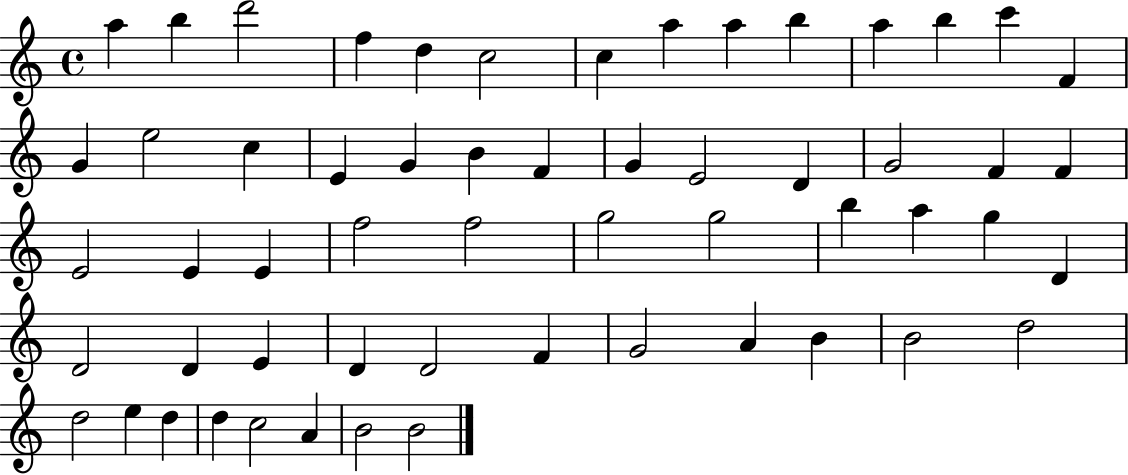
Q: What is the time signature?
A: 4/4